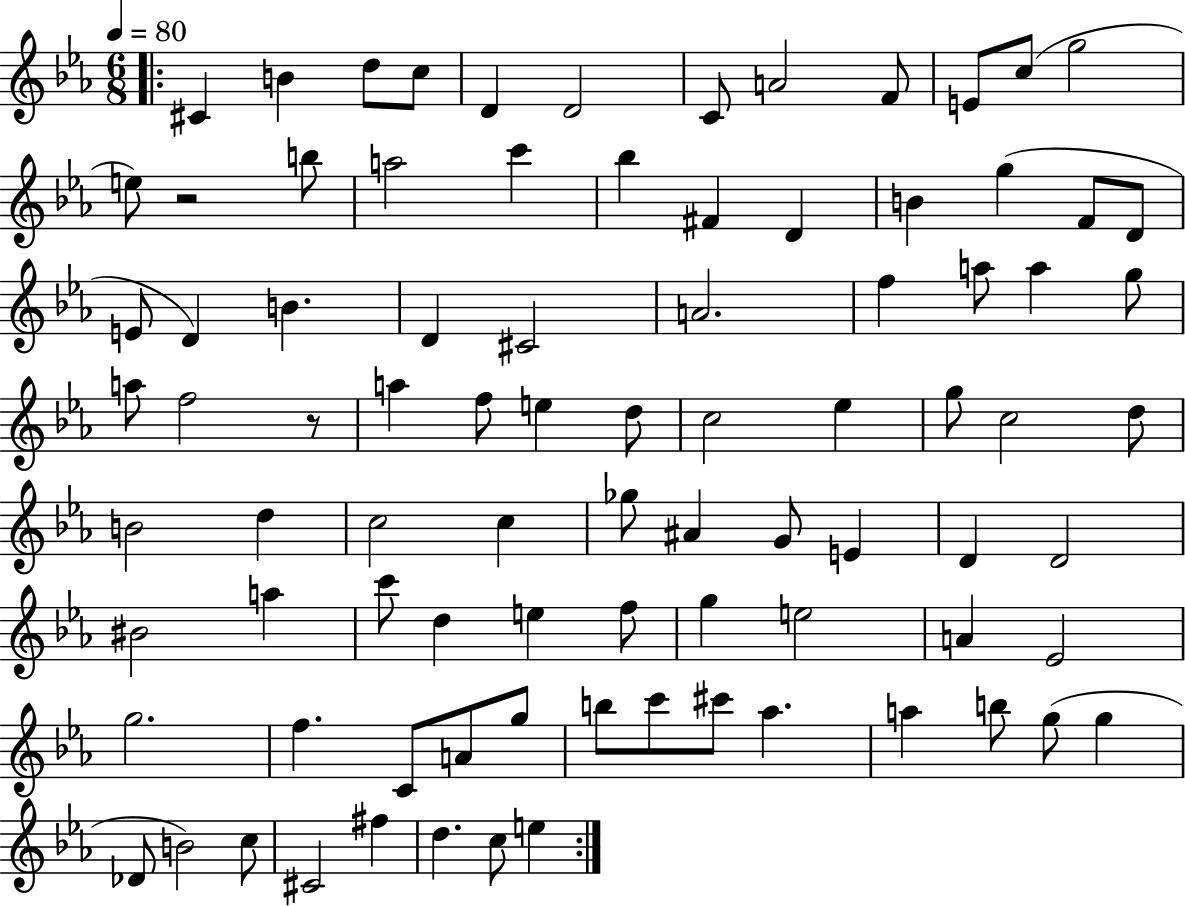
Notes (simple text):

C#4/q B4/q D5/e C5/e D4/q D4/h C4/e A4/h F4/e E4/e C5/e G5/h E5/e R/h B5/e A5/h C6/q Bb5/q F#4/q D4/q B4/q G5/q F4/e D4/e E4/e D4/q B4/q. D4/q C#4/h A4/h. F5/q A5/e A5/q G5/e A5/e F5/h R/e A5/q F5/e E5/q D5/e C5/h Eb5/q G5/e C5/h D5/e B4/h D5/q C5/h C5/q Gb5/e A#4/q G4/e E4/q D4/q D4/h B#4/h A5/q C6/e D5/q E5/q F5/e G5/q E5/h A4/q Eb4/h G5/h. F5/q. C4/e A4/e G5/e B5/e C6/e C#6/e Ab5/q. A5/q B5/e G5/e G5/q Db4/e B4/h C5/e C#4/h F#5/q D5/q. C5/e E5/q